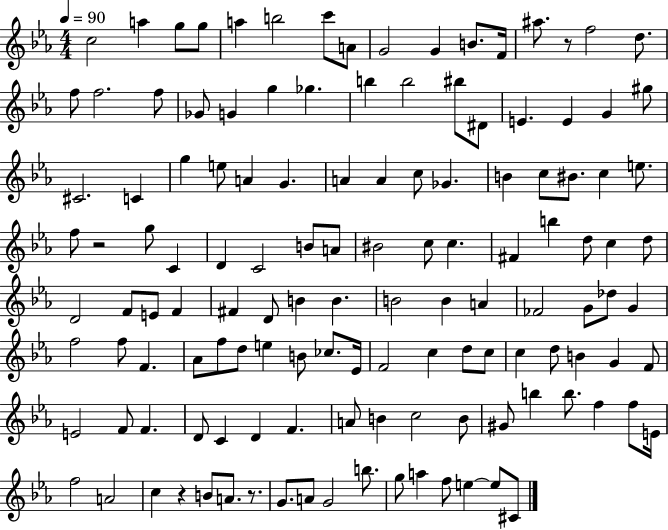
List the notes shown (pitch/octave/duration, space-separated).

C5/h A5/q G5/e G5/e A5/q B5/h C6/e A4/e G4/h G4/q B4/e. F4/s A#5/e. R/e F5/h D5/e. F5/e F5/h. F5/e Gb4/e G4/q G5/q Gb5/q. B5/q B5/h B#5/e D#4/e E4/q. E4/q G4/q G#5/e C#4/h. C4/q G5/q E5/e A4/q G4/q. A4/q A4/q C5/e Gb4/q. B4/q C5/e B#4/e. C5/q E5/e. F5/e R/h G5/e C4/q D4/q C4/h B4/e A4/e B#4/h C5/e C5/q. F#4/q B5/q D5/e C5/q D5/e D4/h F4/e E4/e F4/q F#4/q D4/e B4/q B4/q. B4/h B4/q A4/q Fb4/h G4/e Db5/e G4/q F5/h F5/e F4/q. Ab4/e F5/e D5/e E5/q B4/e Cb5/e. Eb4/s F4/h C5/q D5/e C5/e C5/q D5/e B4/q G4/q F4/e E4/h F4/e F4/q. D4/e C4/q D4/q F4/q. A4/e B4/q C5/h B4/e G#4/e B5/q B5/e. F5/q F5/e E4/s F5/h A4/h C5/q R/q B4/e A4/e. R/e. G4/e. A4/e G4/h B5/e. G5/e A5/q F5/e E5/q E5/e C#4/e